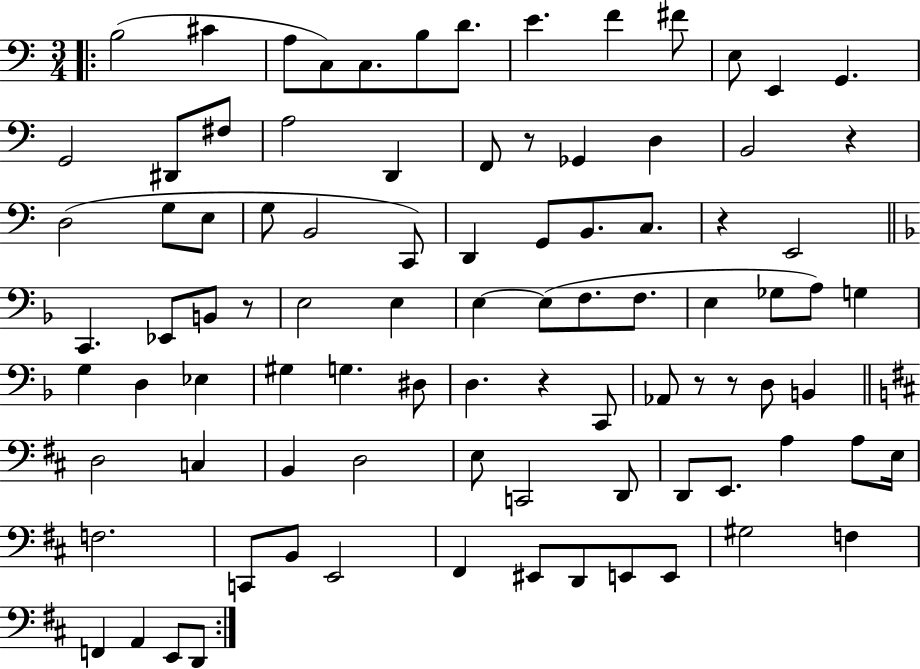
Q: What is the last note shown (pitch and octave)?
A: D2